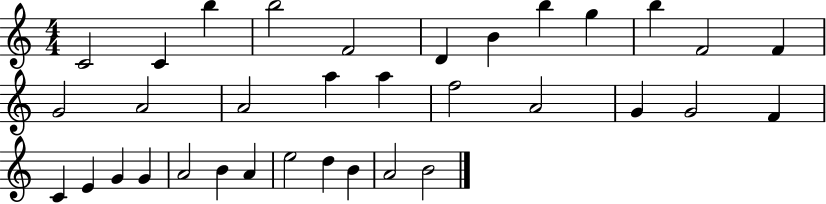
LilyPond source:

{
  \clef treble
  \numericTimeSignature
  \time 4/4
  \key c \major
  c'2 c'4 b''4 | b''2 f'2 | d'4 b'4 b''4 g''4 | b''4 f'2 f'4 | \break g'2 a'2 | a'2 a''4 a''4 | f''2 a'2 | g'4 g'2 f'4 | \break c'4 e'4 g'4 g'4 | a'2 b'4 a'4 | e''2 d''4 b'4 | a'2 b'2 | \break \bar "|."
}